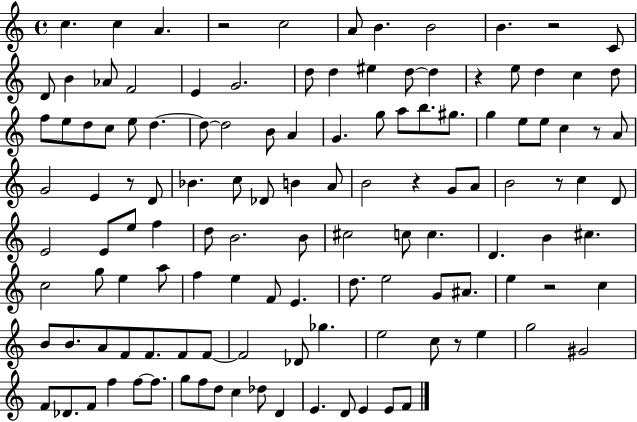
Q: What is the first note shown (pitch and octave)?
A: C5